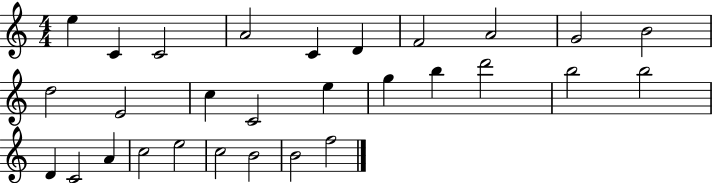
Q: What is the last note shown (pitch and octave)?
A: F5